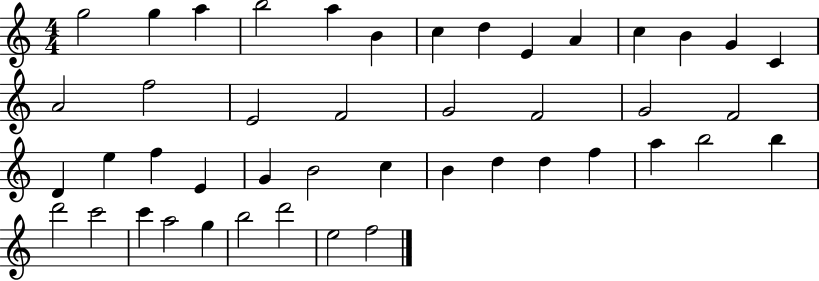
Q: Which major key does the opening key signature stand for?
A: C major